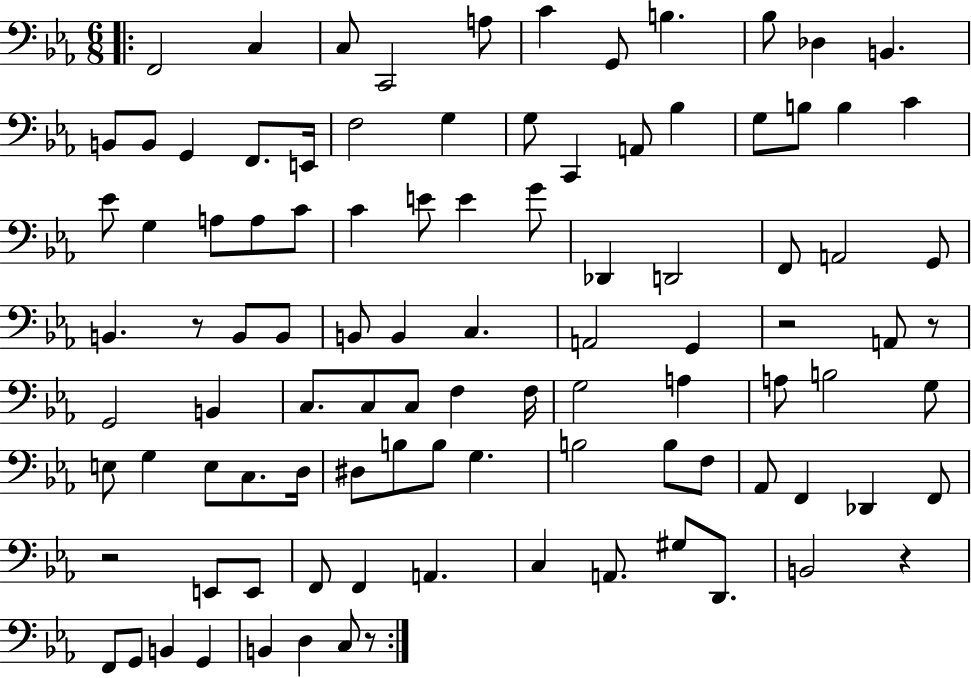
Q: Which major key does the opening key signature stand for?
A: Eb major